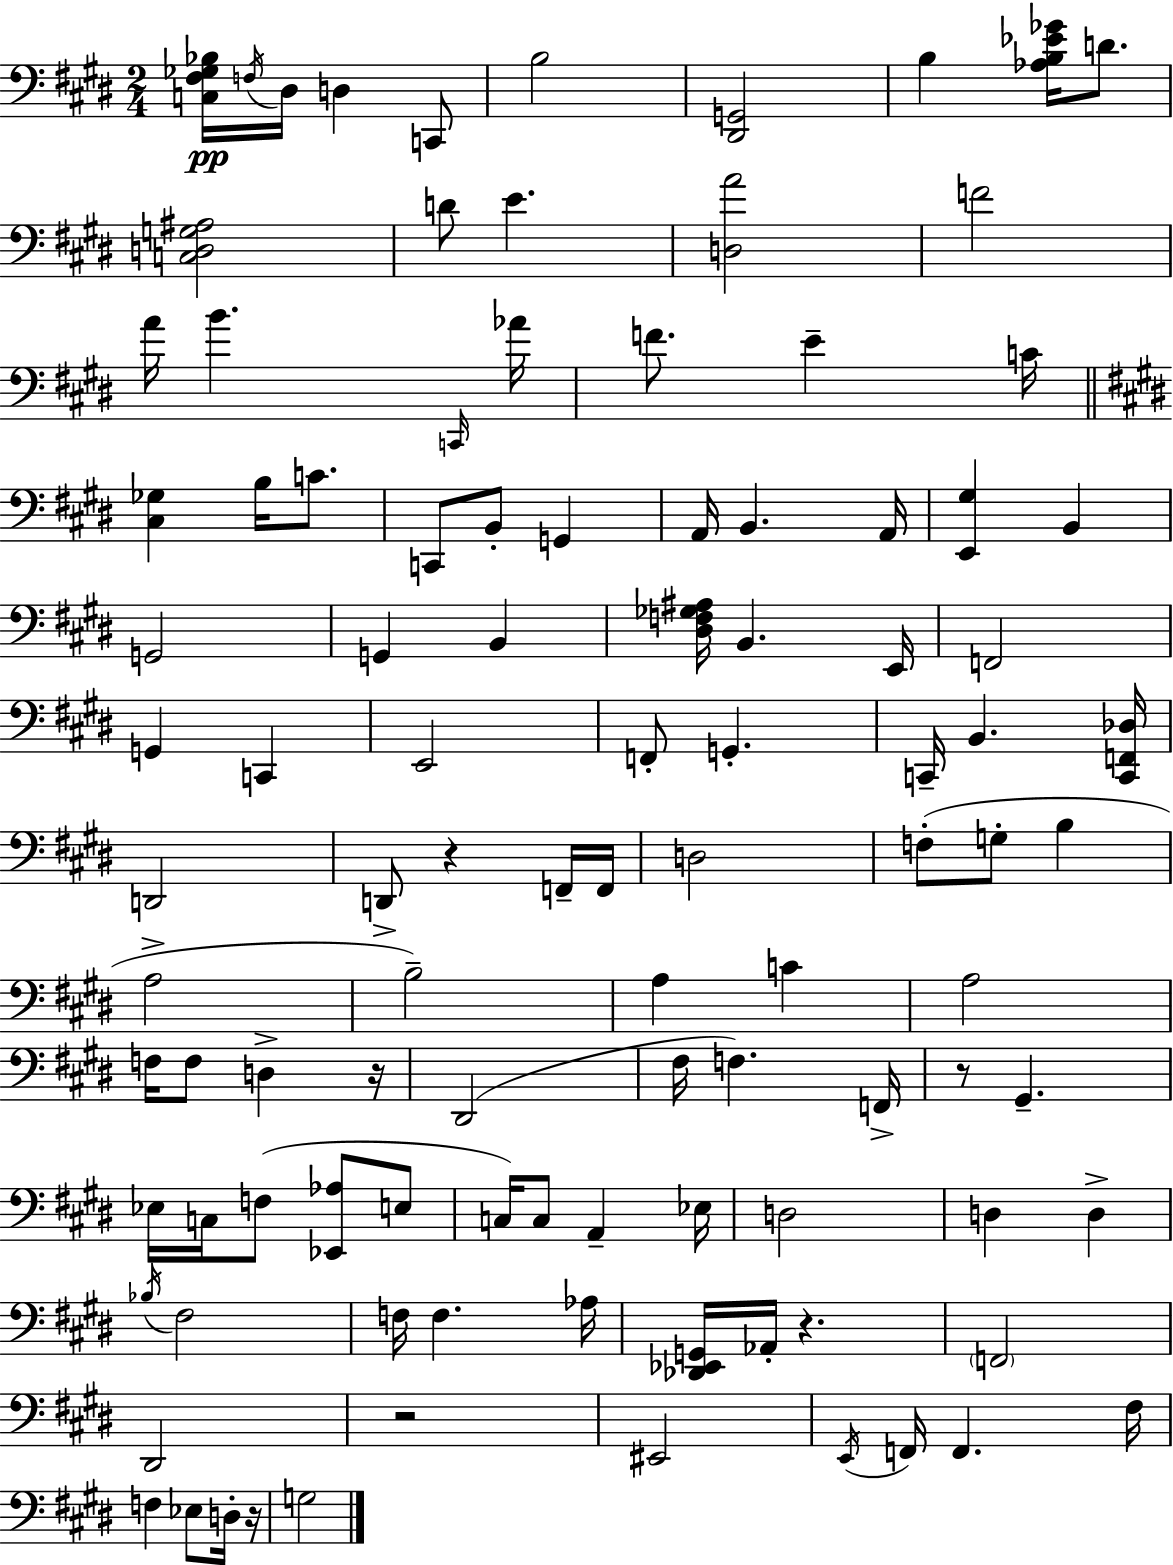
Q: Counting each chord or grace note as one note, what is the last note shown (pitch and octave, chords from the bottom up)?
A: G3